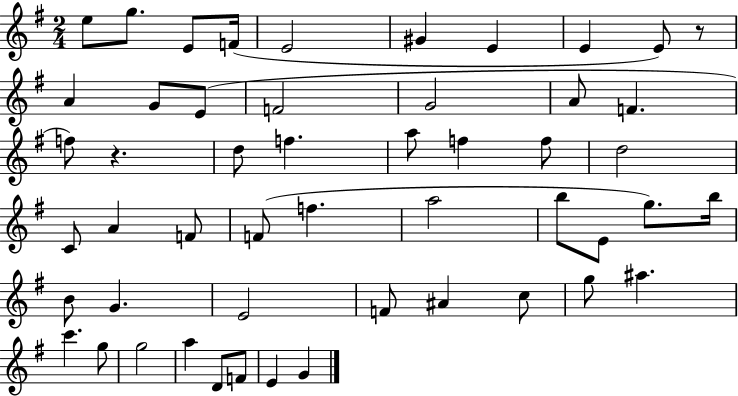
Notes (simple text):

E5/e G5/e. E4/e F4/s E4/h G#4/q E4/q E4/q E4/e R/e A4/q G4/e E4/e F4/h G4/h A4/e F4/q. F5/e R/q. D5/e F5/q. A5/e F5/q F5/e D5/h C4/e A4/q F4/e F4/e F5/q. A5/h B5/e E4/e G5/e. B5/s B4/e G4/q. E4/h F4/e A#4/q C5/e G5/e A#5/q. C6/q. G5/e G5/h A5/q D4/e F4/e E4/q G4/q